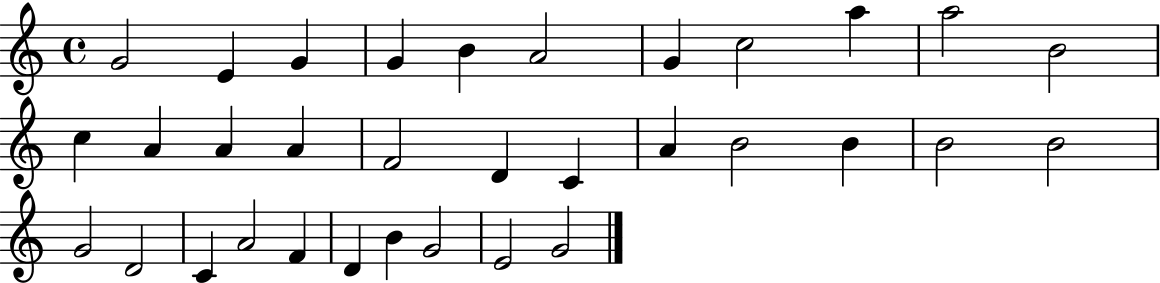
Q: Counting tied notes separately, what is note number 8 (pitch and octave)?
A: C5